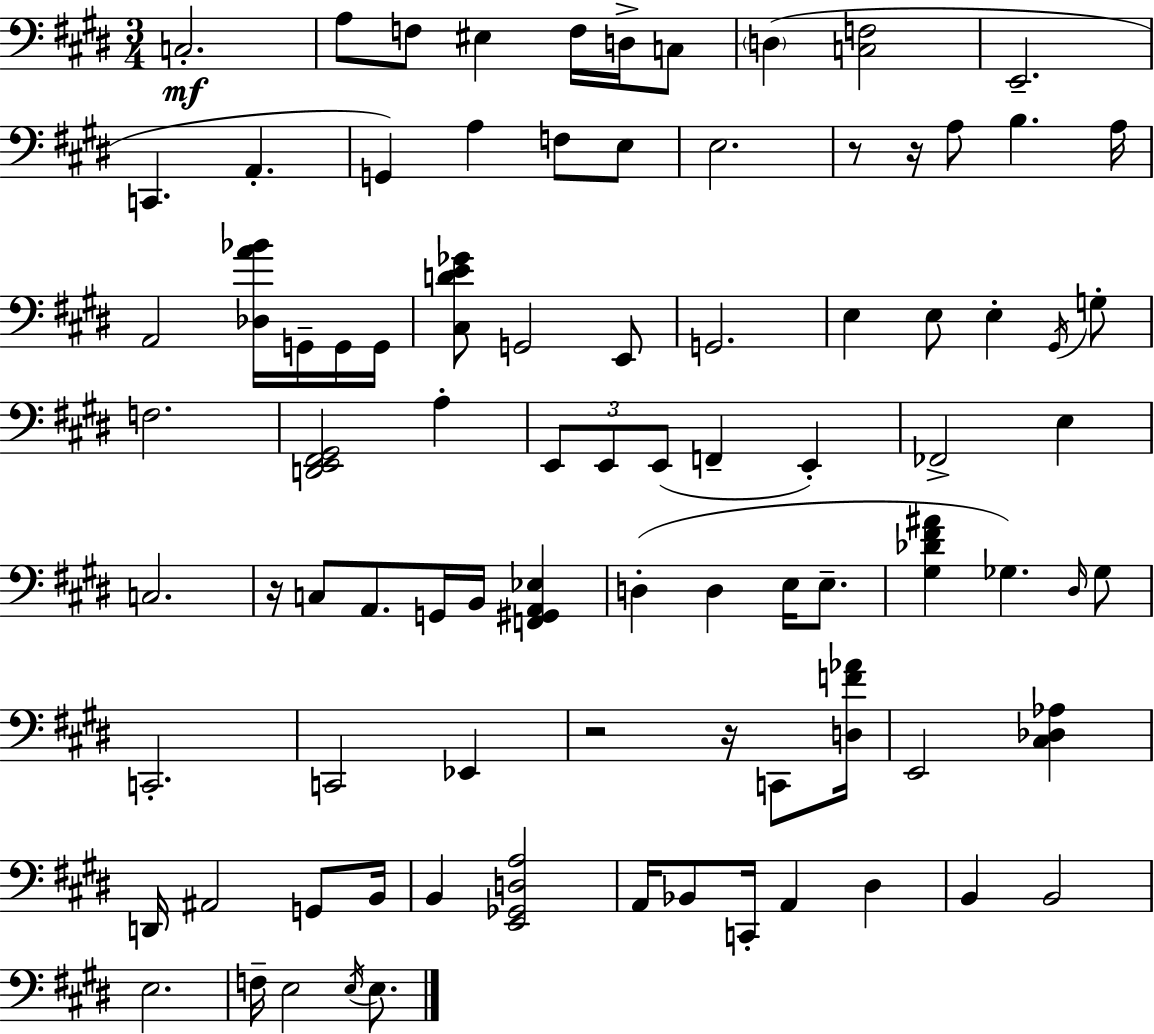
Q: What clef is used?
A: bass